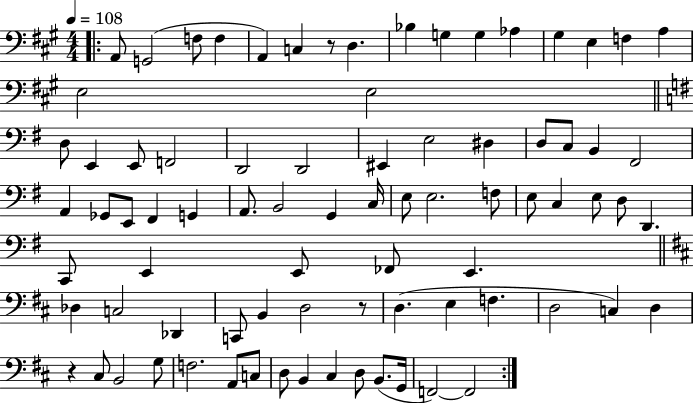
{
  \clef bass
  \numericTimeSignature
  \time 4/4
  \key a \major
  \tempo 4 = 108
  \repeat volta 2 { \bar ".|:" a,8 g,2( f8 f4 | a,4) c4 r8 d4. | bes4 g4 g4 aes4 | gis4 e4 f4 a4 | \break e2 e2 | \bar "||" \break \key e \minor d8 e,4 e,8 f,2 | d,2 d,2 | eis,4 e2 dis4 | d8 c8 b,4 fis,2 | \break a,4 ges,8 e,8 fis,4 g,4 | a,8. b,2 g,4 c16 | e8 e2. f8 | e8 c4 e8 d8 d,4. | \break c,8 e,4 e,8 fes,8 e,4. | \bar "||" \break \key b \minor des4 c2 des,4 | c,8 b,4 d2 r8 | d4.( e4 f4. | d2 c4) d4 | \break r4 cis8 b,2 g8 | f2. a,8 c8 | d8 b,4 cis4 d8 b,8.( g,16 | f,2~) f,2 | \break }
}